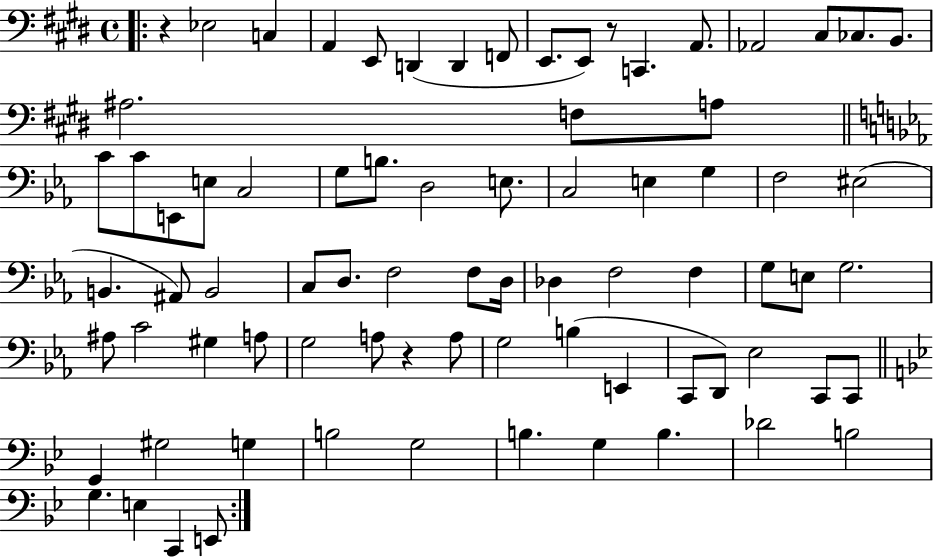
{
  \clef bass
  \time 4/4
  \defaultTimeSignature
  \key e \major
  \repeat volta 2 { \bar ".|:" r4 ees2 c4 | a,4 e,8 d,4( d,4 f,8 | e,8. e,8) r8 c,4. a,8. | aes,2 cis8 ces8. b,8. | \break ais2. f8 a8 | \bar "||" \break \key c \minor c'8 c'8 e,8 e8 c2 | g8 b8. d2 e8. | c2 e4 g4 | f2 eis2( | \break b,4. ais,8) b,2 | c8 d8. f2 f8 d16 | des4 f2 f4 | g8 e8 g2. | \break ais8 c'2 gis4 a8 | g2 a8 r4 a8 | g2 b4( e,4 | c,8 d,8) ees2 c,8 c,8 | \break \bar "||" \break \key g \minor g,4 gis2 g4 | b2 g2 | b4. g4 b4. | des'2 b2 | \break g4. e4 c,4 e,8 | }
}